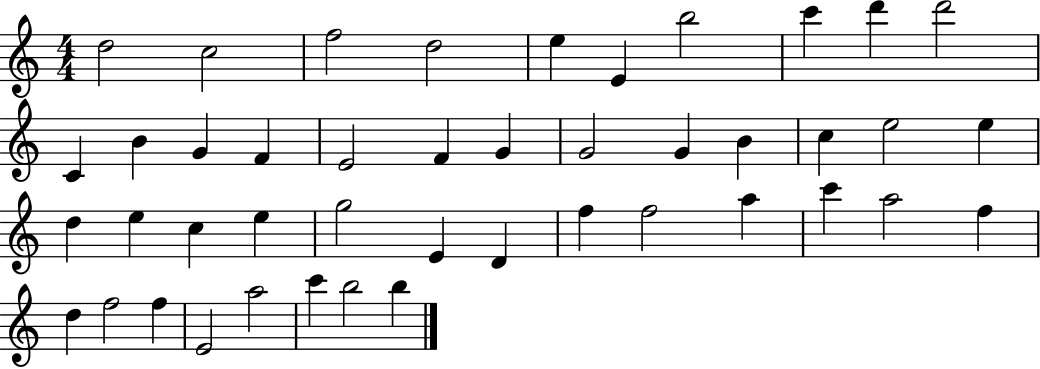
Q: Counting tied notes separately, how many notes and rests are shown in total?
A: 44